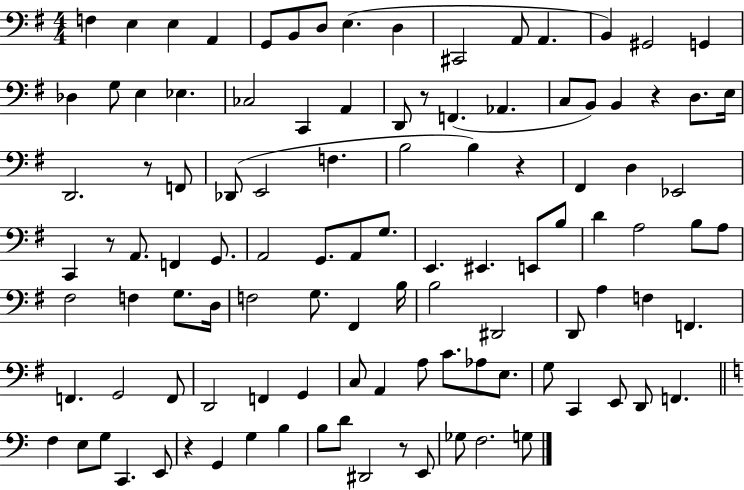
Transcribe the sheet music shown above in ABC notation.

X:1
T:
M:4/4
L:1/8
K:G clef=bass
=F,2 E,2 E,2 A,,2 | G,, B,, D, (E,3 D,2 | ^C,,4 A,, A,,3 | B,,2) ^G,,4 =G,,2 |
_D,2 G, E,2 _E,3 | _C,4 =C,,2 A,,2 | D,, z (=F,,3 _A,,3 | C, B,,) B,,2 z2 D,3/2 E,/2 |
D,,6 z =F,, | (_D,, E,,4 =F,3 | B,4 B,2) z2 | F,,2 D,2 _E,,4 |
C,,2 z A,,3/2 =F,,2 G,,3/2 | A,,4 G,,3/2 A,, G,3/2 | E,,3 ^E,,3 =E,, B, | D2 A,4 B, A, |
F,4 =F,2 G,3/2 D,/2 | =F,4 G,3/2 ^F,,2 B,/2 | B,4 ^D,,4 | D,, A,2 =F,2 =F,,3 |
=F,,3 G,,4 =F,, | D,,4 =F,,2 G,,2 | C, A,,2 A, C3/2 _A, E,3/2 | G, C,,2 E,, D,, =F,,3 ||
K:C clef=bass
F,2 E, G, C,,3 E,, | z2 G,,2 G,2 B,2 | B, D ^D,,4 z E,, | _G, F,6 =G, |]